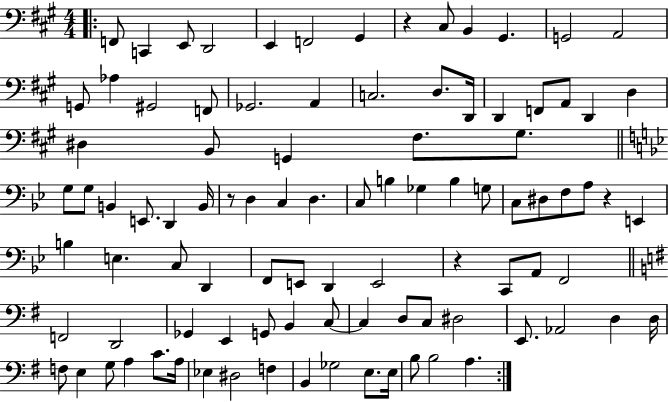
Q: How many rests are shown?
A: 4